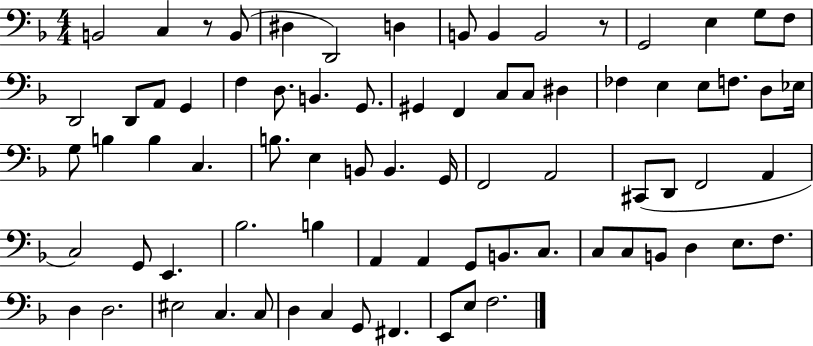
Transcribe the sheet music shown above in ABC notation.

X:1
T:
M:4/4
L:1/8
K:F clef=bass
=B,,4 C,2 z (=B,, | ^D,2 =D,,4) =D,2 | =B,, =B,,2 =B,,4 z | G,,4 E,2 G, F, |
D,,4 D,, A,, G,,2 | F,2 D,3/2 =B,,3 G,,3/2 | ^G,,2 F,,2 C, C, ^D,2 | _F,2 E,2 E, =F,3/2 D, _E,/2 |
G, =B,2 =B,2 C,3 | =B,3/2 E,2 =B,, =B,,3 G,,/2 | F,,4 A,,4 | (^C,, D,, F,,4 A,,2 |
C,4) G,, E,,3 | B,6 =B,2 | A,,2 A,,2 G,, =B,,3/2 C,3/2 | C, C, =B,, D,2 E,3/2 F,3/2 |
D,2 D,6 | ^E,4 C,3 C, | D,2 C,2 G,, ^F,,3 | E,, E, F,6 |]